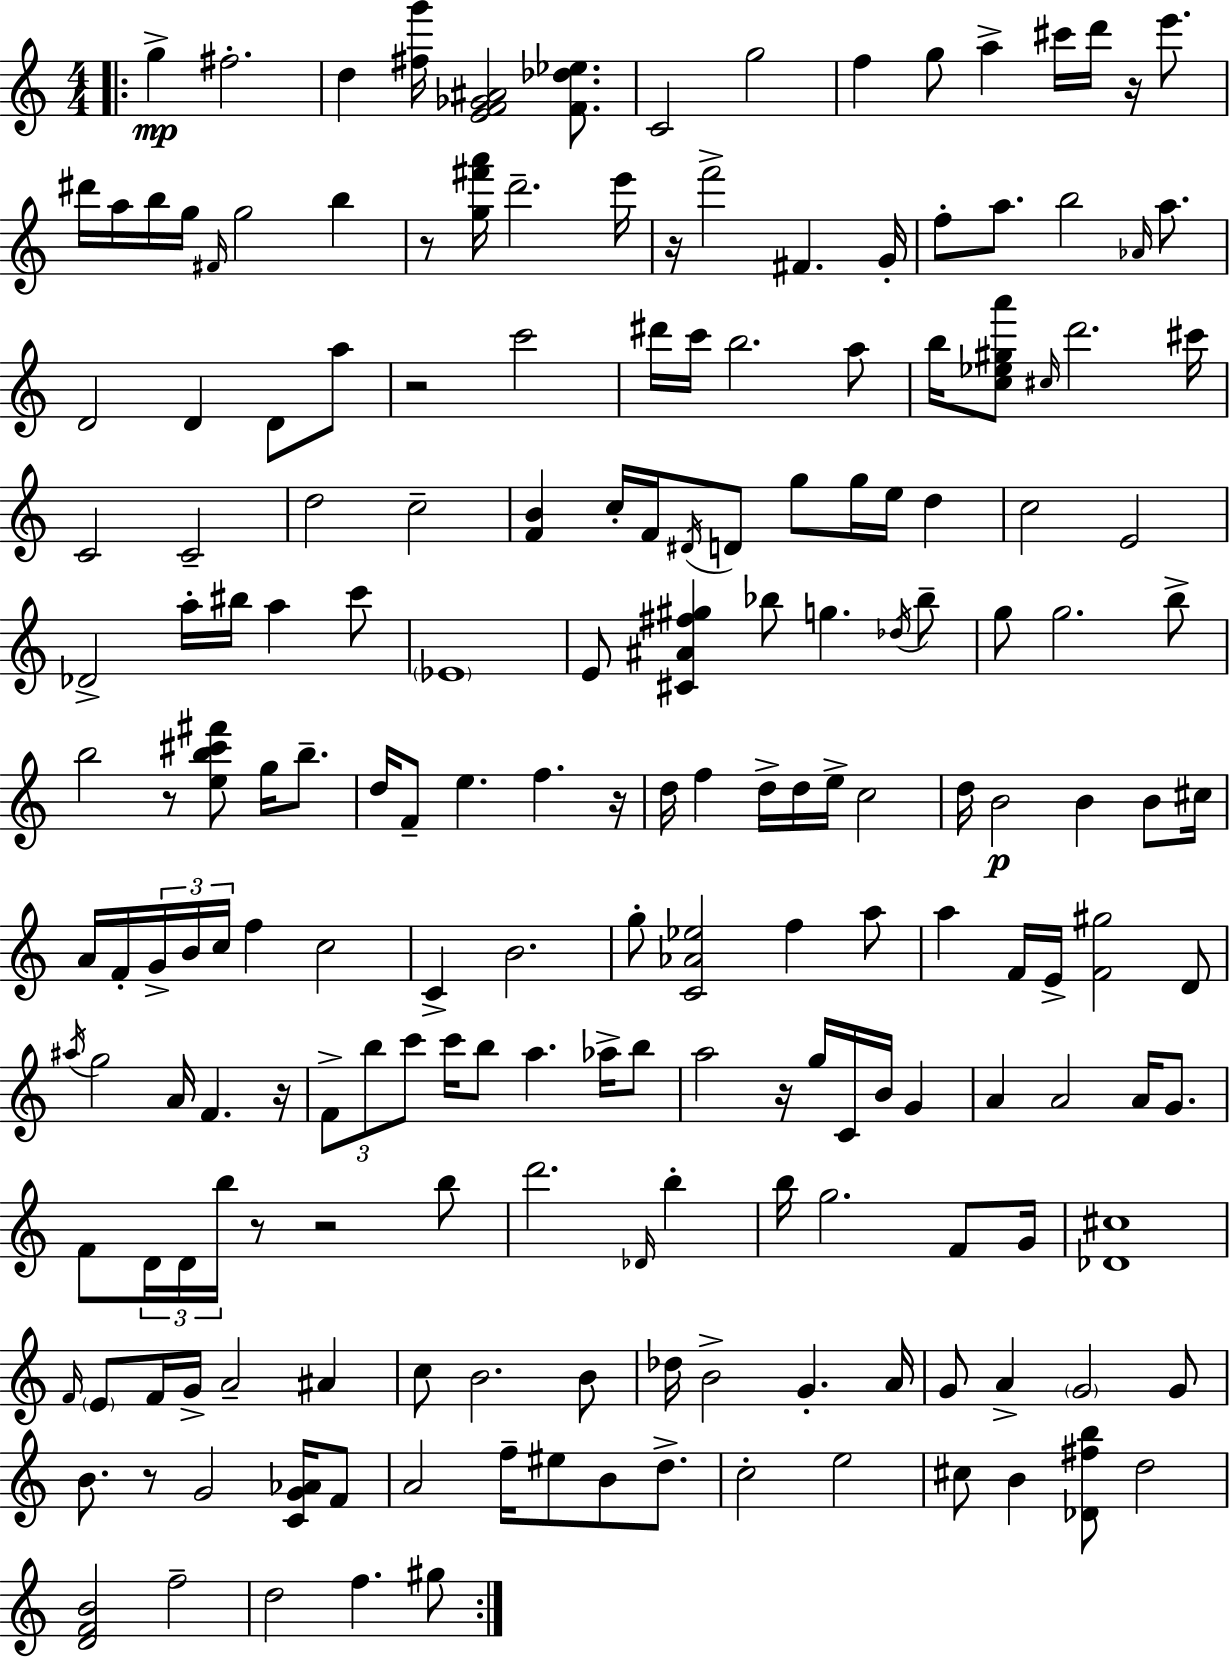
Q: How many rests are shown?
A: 11